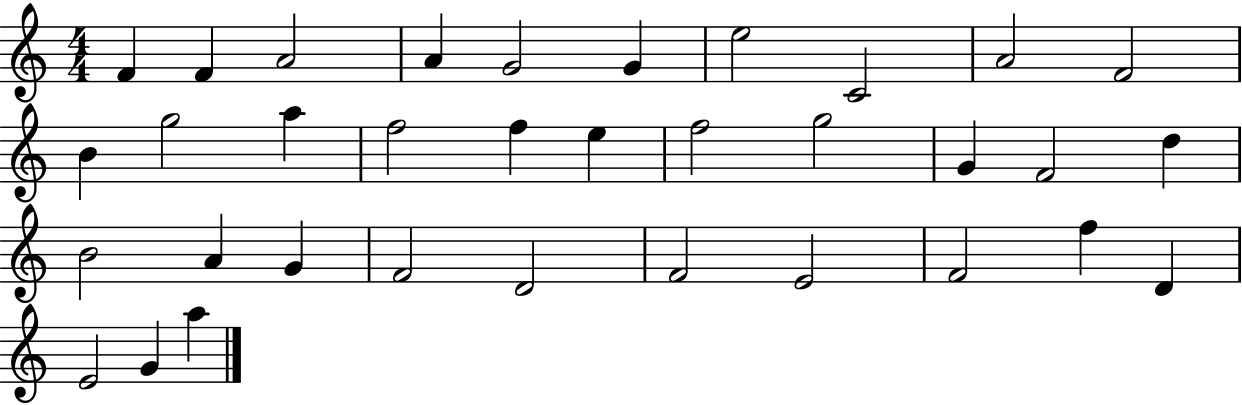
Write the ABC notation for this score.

X:1
T:
M:4/4
L:1/8
K:C
F2 F2 A4 | A2 G4 G2 | e4 C4 | A4 F4 |
B2 g4 a2 | f4 f2 e2 | f4 g4 | G2 F4 d2 |
B4 A2 G2 | F4 D4 | F4 E4 | F4 f2 D2 |
E4 G2 a2 |]